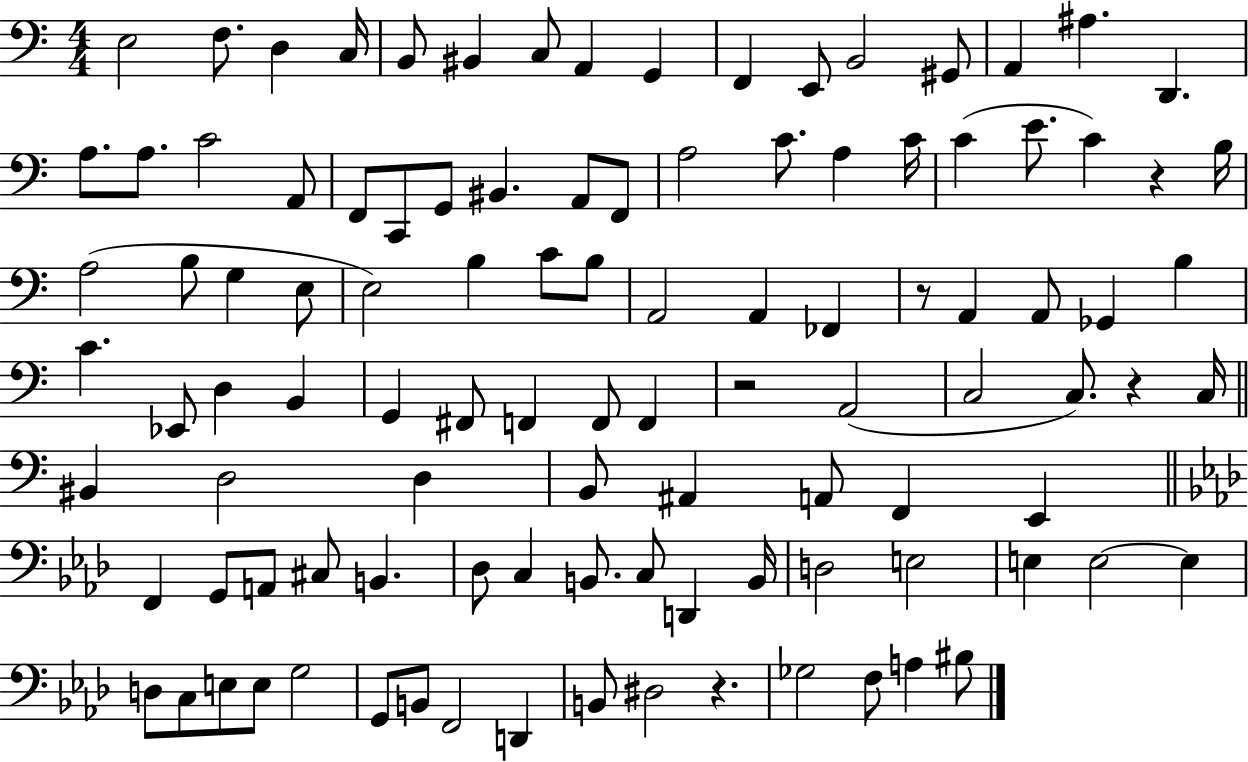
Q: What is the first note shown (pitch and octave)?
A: E3